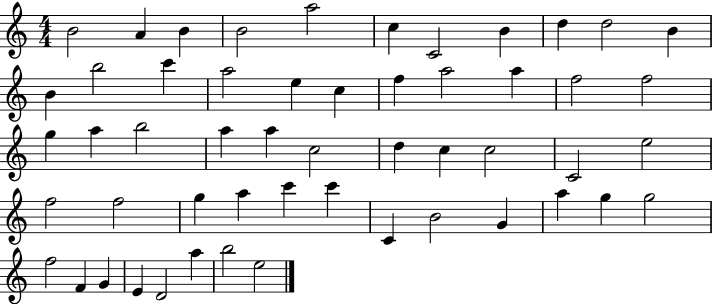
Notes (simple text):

B4/h A4/q B4/q B4/h A5/h C5/q C4/h B4/q D5/q D5/h B4/q B4/q B5/h C6/q A5/h E5/q C5/q F5/q A5/h A5/q F5/h F5/h G5/q A5/q B5/h A5/q A5/q C5/h D5/q C5/q C5/h C4/h E5/h F5/h F5/h G5/q A5/q C6/q C6/q C4/q B4/h G4/q A5/q G5/q G5/h F5/h F4/q G4/q E4/q D4/h A5/q B5/h E5/h